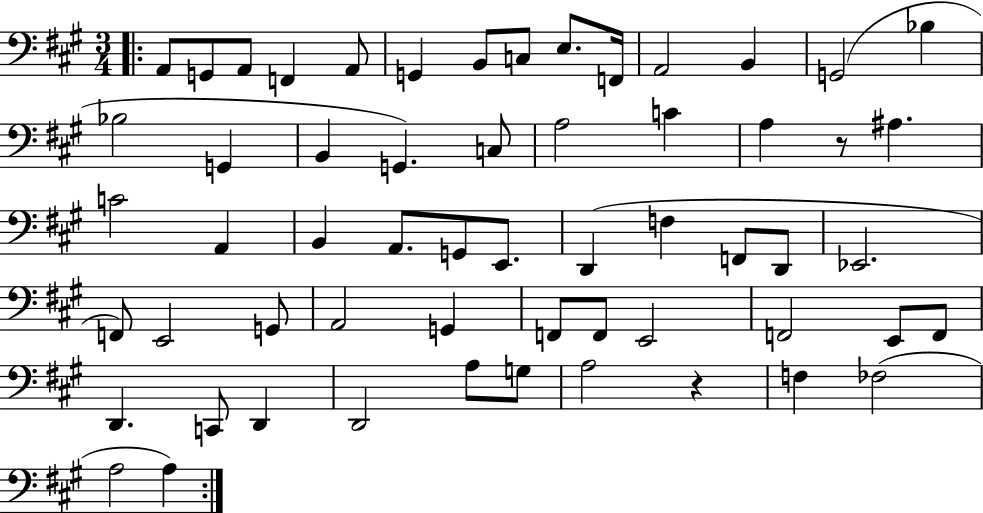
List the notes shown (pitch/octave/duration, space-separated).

A2/e G2/e A2/e F2/q A2/e G2/q B2/e C3/e E3/e. F2/s A2/h B2/q G2/h Bb3/q Bb3/h G2/q B2/q G2/q. C3/e A3/h C4/q A3/q R/e A#3/q. C4/h A2/q B2/q A2/e. G2/e E2/e. D2/q F3/q F2/e D2/e Eb2/h. F2/e E2/h G2/e A2/h G2/q F2/e F2/e E2/h F2/h E2/e F2/e D2/q. C2/e D2/q D2/h A3/e G3/e A3/h R/q F3/q Fb3/h A3/h A3/q